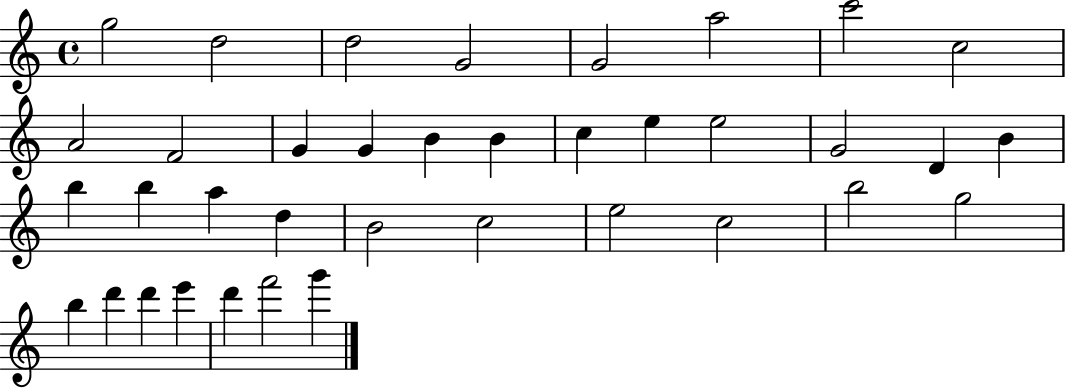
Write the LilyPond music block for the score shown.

{
  \clef treble
  \time 4/4
  \defaultTimeSignature
  \key c \major
  g''2 d''2 | d''2 g'2 | g'2 a''2 | c'''2 c''2 | \break a'2 f'2 | g'4 g'4 b'4 b'4 | c''4 e''4 e''2 | g'2 d'4 b'4 | \break b''4 b''4 a''4 d''4 | b'2 c''2 | e''2 c''2 | b''2 g''2 | \break b''4 d'''4 d'''4 e'''4 | d'''4 f'''2 g'''4 | \bar "|."
}